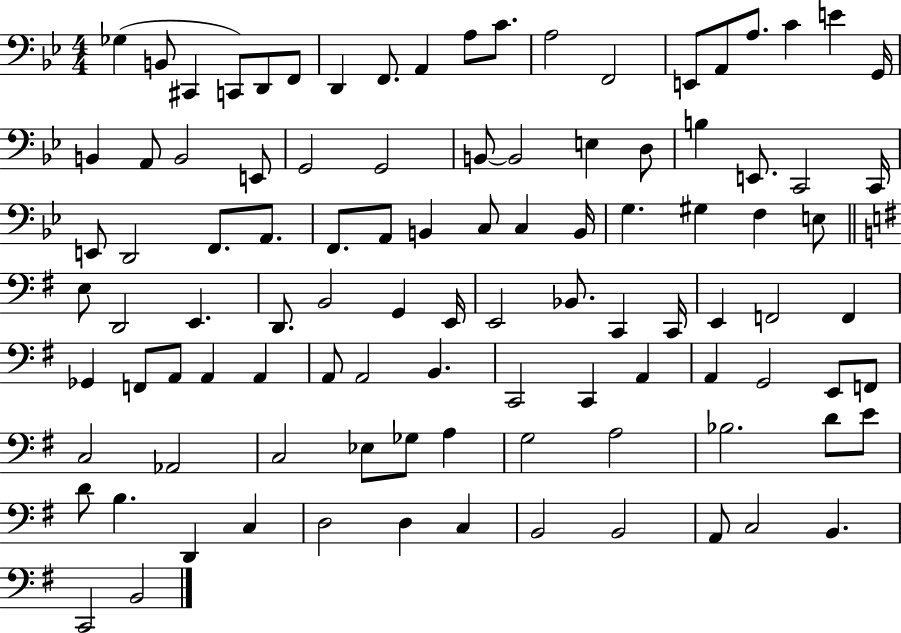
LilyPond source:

{
  \clef bass
  \numericTimeSignature
  \time 4/4
  \key bes \major
  ges4( b,8 cis,4 c,8) d,8 f,8 | d,4 f,8. a,4 a8 c'8. | a2 f,2 | e,8 a,8 a8. c'4 e'4 g,16 | \break b,4 a,8 b,2 e,8 | g,2 g,2 | b,8~ b,2 e4 d8 | b4 e,8. c,2 c,16 | \break e,8 d,2 f,8. a,8. | f,8. a,8 b,4 c8 c4 b,16 | g4. gis4 f4 e8 | \bar "||" \break \key g \major e8 d,2 e,4. | d,8. b,2 g,4 e,16 | e,2 bes,8. c,4 c,16 | e,4 f,2 f,4 | \break ges,4 f,8 a,8 a,4 a,4 | a,8 a,2 b,4. | c,2 c,4 a,4 | a,4 g,2 e,8 f,8 | \break c2 aes,2 | c2 ees8 ges8 a4 | g2 a2 | bes2. d'8 e'8 | \break d'8 b4. d,4 c4 | d2 d4 c4 | b,2 b,2 | a,8 c2 b,4. | \break c,2 b,2 | \bar "|."
}